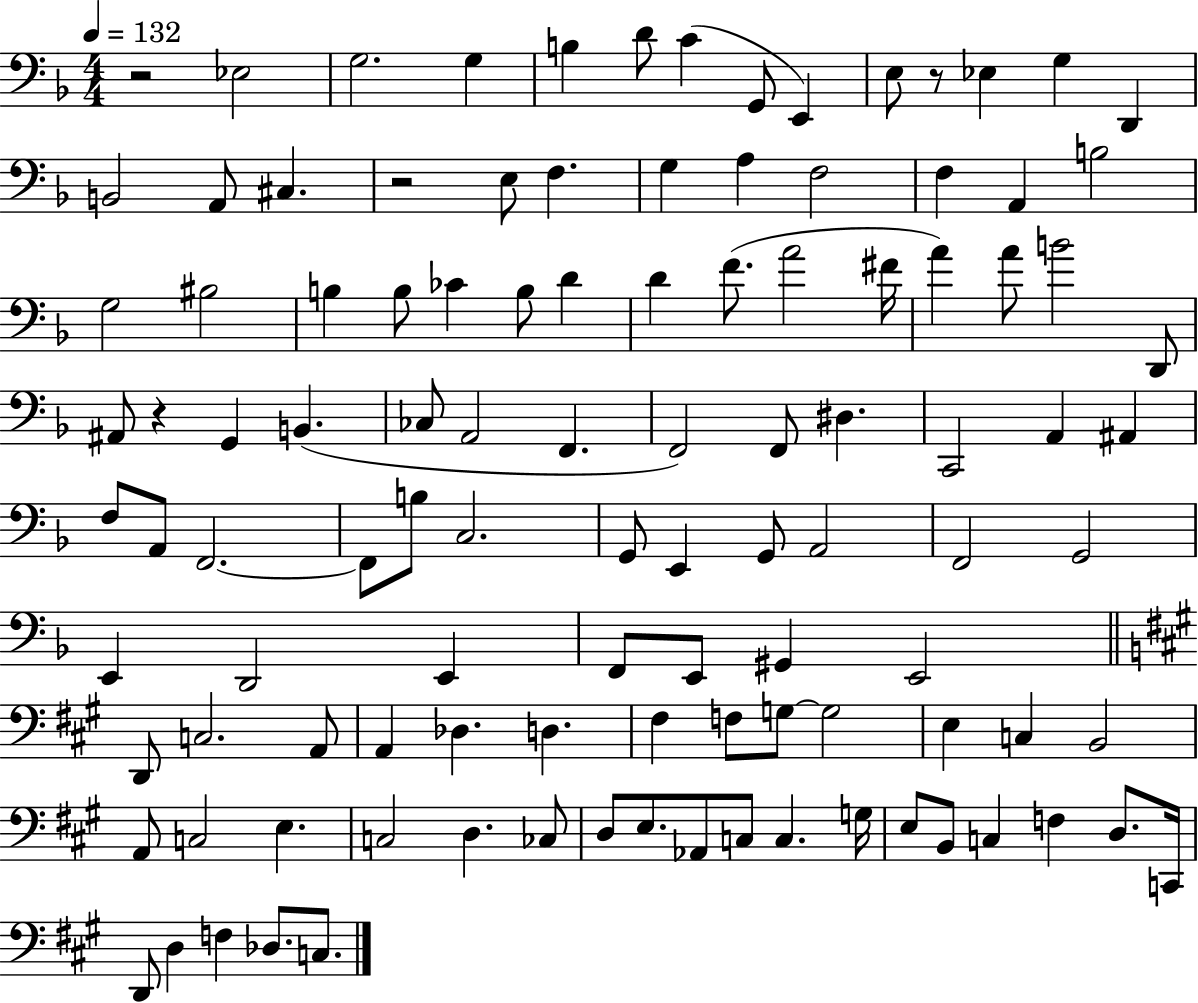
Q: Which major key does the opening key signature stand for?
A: F major